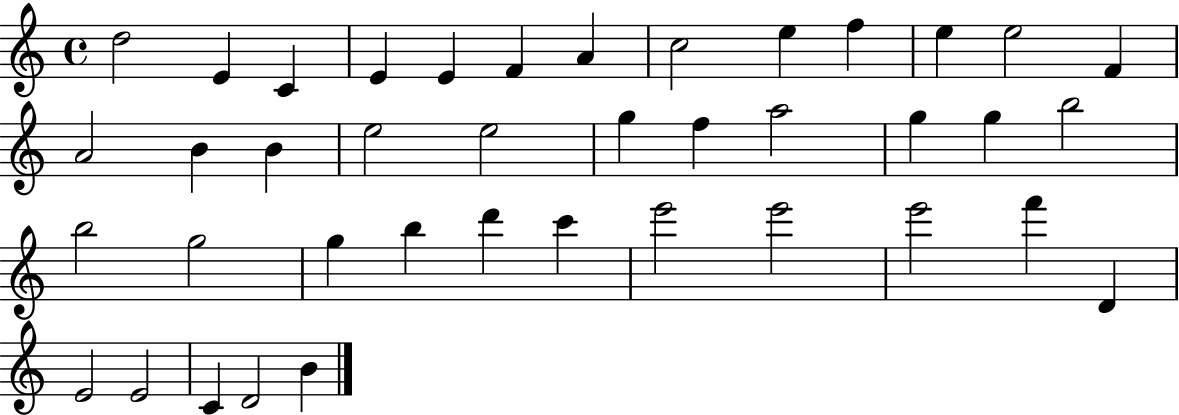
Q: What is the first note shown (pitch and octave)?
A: D5